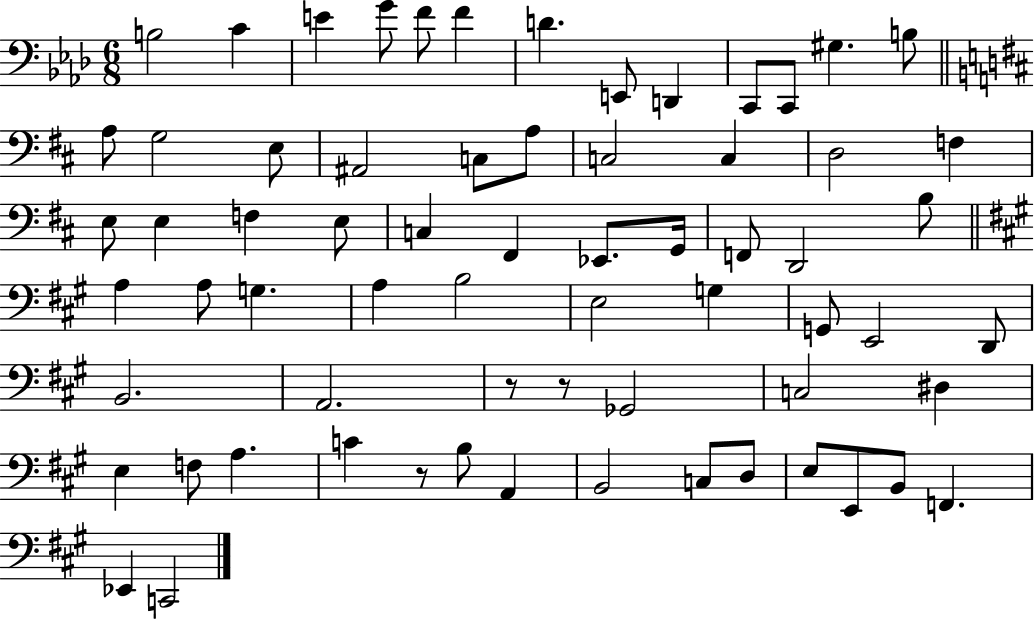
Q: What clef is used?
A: bass